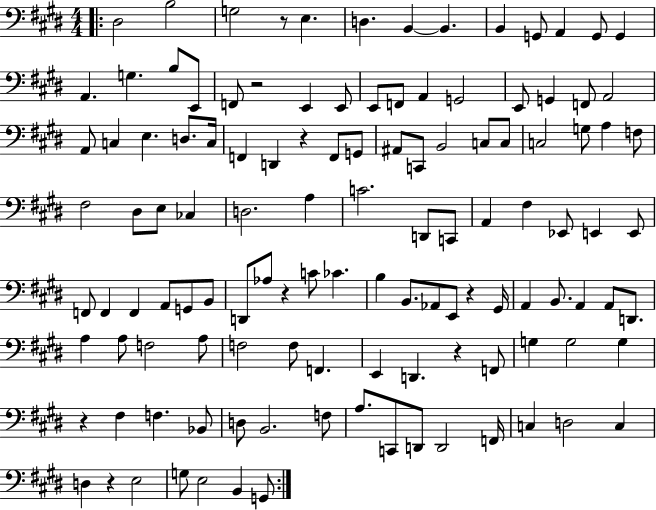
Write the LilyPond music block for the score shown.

{
  \clef bass
  \numericTimeSignature
  \time 4/4
  \key e \major
  \repeat volta 2 { \bar ".|:" dis2 b2 | g2 r8 e4. | d4. b,4~ b,4. | b,4 g,8 a,4 g,8 g,4 | \break a,4. g4. b8 e,8 | f,8 r2 e,4 e,8 | e,8 f,8 a,4 g,2 | e,8 g,4 f,8 a,2 | \break a,8 c4 e4. d8. c16 | f,4 d,4 r4 f,8 g,8 | ais,8 c,8 b,2 c8 c8 | c2 g8 a4 f8 | \break fis2 dis8 e8 ces4 | d2. a4 | c'2. d,8 c,8 | a,4 fis4 ees,8 e,4 e,8 | \break f,8 f,4 f,4 a,8 g,8 b,8 | d,8 aes8 r4 c'8 ces'4. | b4 b,8. aes,8 e,8 r4 gis,16 | a,4 b,8. a,4 a,8 d,8. | \break a4 a8 f2 a8 | f2 f8 f,4. | e,4 d,4. r4 f,8 | g4 g2 g4 | \break r4 fis4 f4. bes,8 | d8 b,2. f8 | a8. c,8 d,8 d,2 f,16 | c4 d2 c4 | \break d4 r4 e2 | g8 e2 b,4 g,8 | }
}